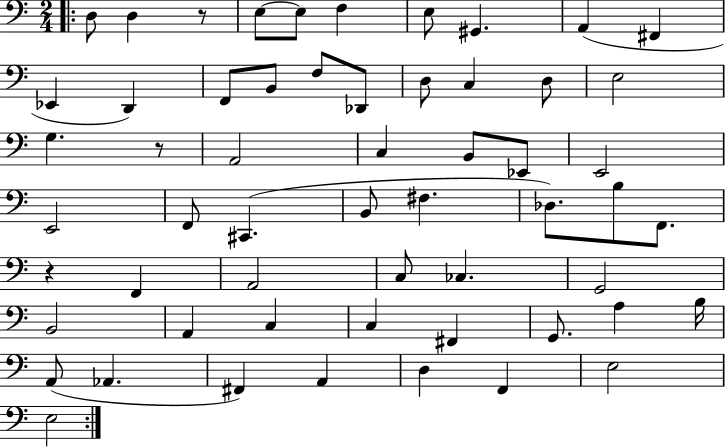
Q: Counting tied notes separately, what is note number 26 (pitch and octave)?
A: E2